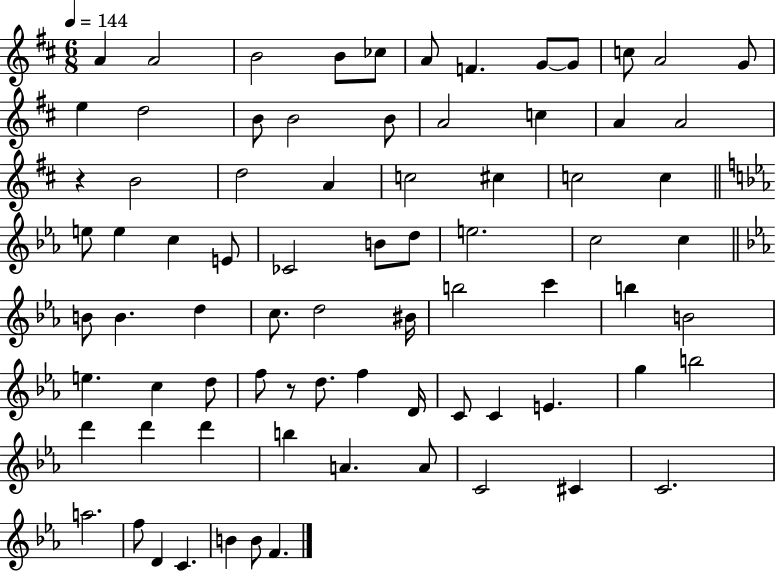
X:1
T:
M:6/8
L:1/8
Q:1/4=144
K:D
A2 A4 | B4 B _c | A =F3 G- G | =c A4 G |
e2 d4 | B B4 B | A4 =c2 | A2 A4 |
z2 B4 | d4 A2 | =c4 ^c2 | =c4 =c2 ||
K:Cm
=e =e2 c2 =E | _C4 =B d | =e6 | c4 c2 ||
K:Eb
=B =B3 d2 | c3/2 d4 ^B/2 | =b4 c'2 | =b2 =B4 |
=e3 c2 d | f z d3/2 f2 D/2 | C C2 =E3 | g2 =b4 |
d'2 d'2 d'2 | =b2 =A3 =A | C4 ^C2 | C6 |
=a6 | f D2 C3 | =B2 =B F3 |]